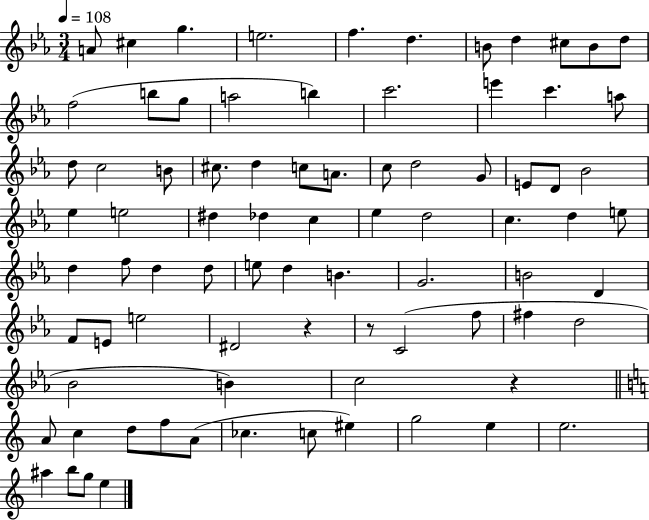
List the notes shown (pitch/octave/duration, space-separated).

A4/e C#5/q G5/q. E5/h. F5/q. D5/q. B4/e D5/q C#5/e B4/e D5/e F5/h B5/e G5/e A5/h B5/q C6/h. E6/q C6/q. A5/e D5/e C5/h B4/e C#5/e. D5/q C5/e A4/e. C5/e D5/h G4/e E4/e D4/e Bb4/h Eb5/q E5/h D#5/q Db5/q C5/q Eb5/q D5/h C5/q. D5/q E5/e D5/q F5/e D5/q D5/e E5/e D5/q B4/q. G4/h. B4/h D4/q F4/e E4/e E5/h D#4/h R/q R/e C4/h F5/e F#5/q D5/h Bb4/h B4/q C5/h R/q A4/e C5/q D5/e F5/e A4/e Cb5/q. C5/e E#5/q G5/h E5/q E5/h. A#5/q B5/e G5/e E5/q